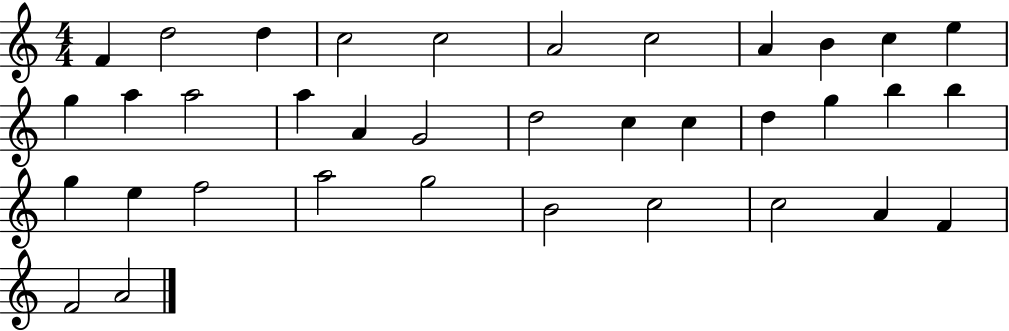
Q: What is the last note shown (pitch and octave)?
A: A4